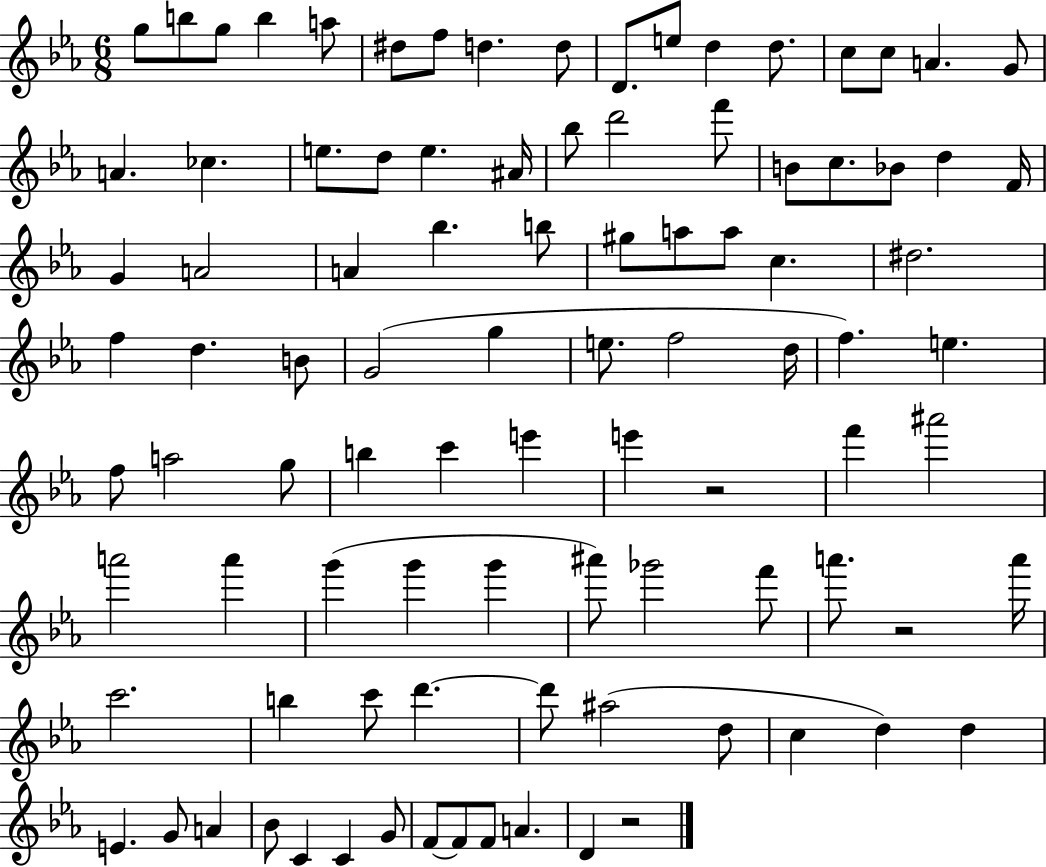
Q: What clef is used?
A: treble